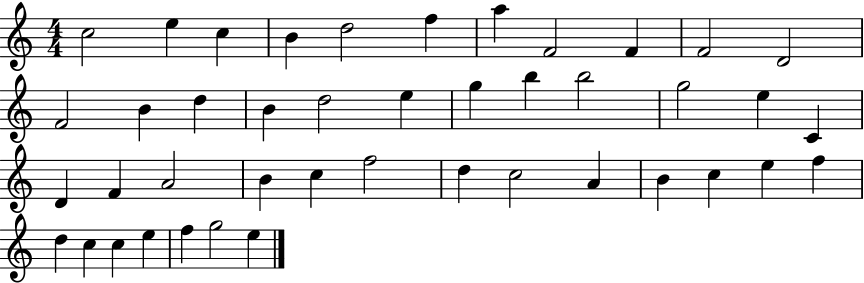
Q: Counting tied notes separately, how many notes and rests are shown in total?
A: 43